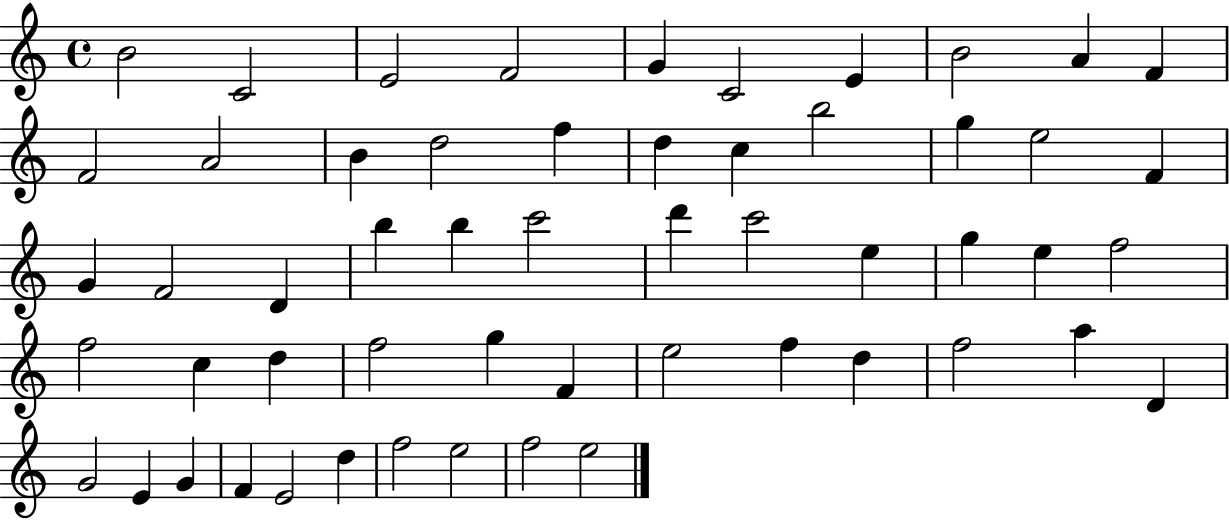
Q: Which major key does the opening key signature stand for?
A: C major